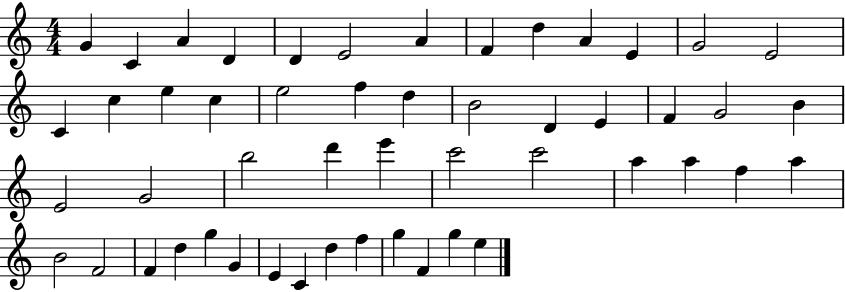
G4/q C4/q A4/q D4/q D4/q E4/h A4/q F4/q D5/q A4/q E4/q G4/h E4/h C4/q C5/q E5/q C5/q E5/h F5/q D5/q B4/h D4/q E4/q F4/q G4/h B4/q E4/h G4/h B5/h D6/q E6/q C6/h C6/h A5/q A5/q F5/q A5/q B4/h F4/h F4/q D5/q G5/q G4/q E4/q C4/q D5/q F5/q G5/q F4/q G5/q E5/q